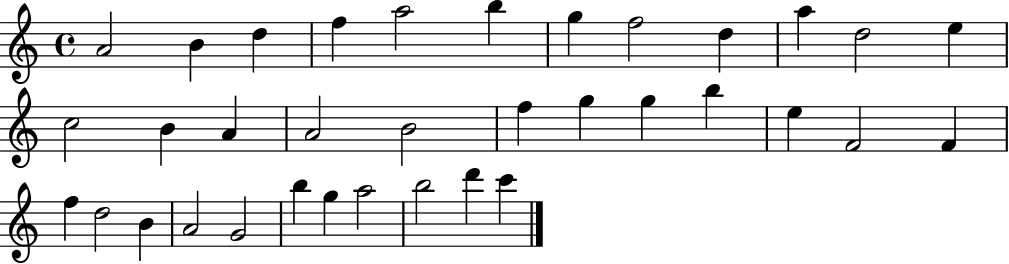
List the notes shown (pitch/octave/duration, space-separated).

A4/h B4/q D5/q F5/q A5/h B5/q G5/q F5/h D5/q A5/q D5/h E5/q C5/h B4/q A4/q A4/h B4/h F5/q G5/q G5/q B5/q E5/q F4/h F4/q F5/q D5/h B4/q A4/h G4/h B5/q G5/q A5/h B5/h D6/q C6/q